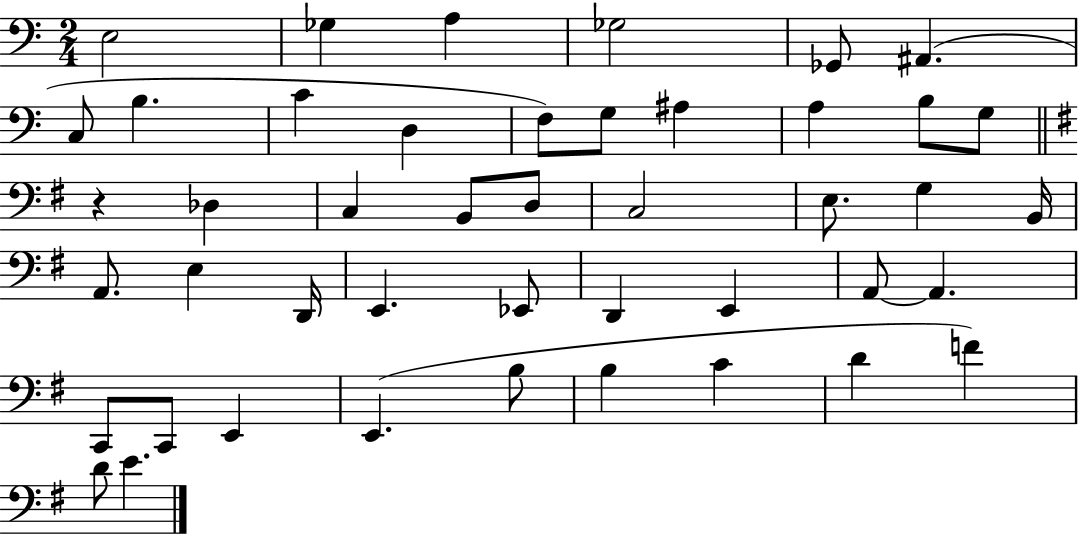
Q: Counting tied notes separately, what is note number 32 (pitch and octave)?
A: A2